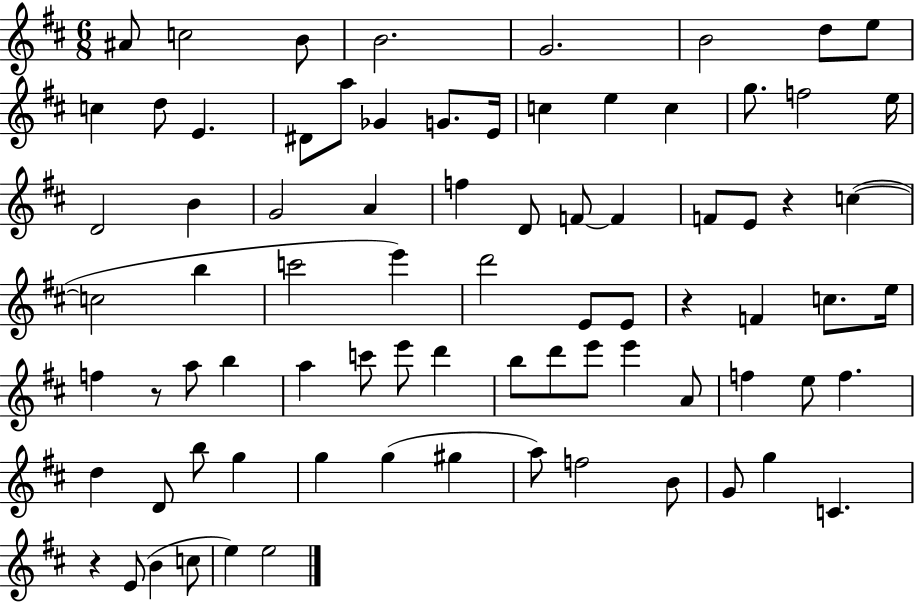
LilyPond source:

{
  \clef treble
  \numericTimeSignature
  \time 6/8
  \key d \major
  ais'8 c''2 b'8 | b'2. | g'2. | b'2 d''8 e''8 | \break c''4 d''8 e'4. | dis'8 a''8 ges'4 g'8. e'16 | c''4 e''4 c''4 | g''8. f''2 e''16 | \break d'2 b'4 | g'2 a'4 | f''4 d'8 f'8~ f'4 | f'8 e'8 r4 c''4~( | \break c''2 b''4 | c'''2 e'''4) | d'''2 e'8 e'8 | r4 f'4 c''8. e''16 | \break f''4 r8 a''8 b''4 | a''4 c'''8 e'''8 d'''4 | b''8 d'''8 e'''8 e'''4 a'8 | f''4 e''8 f''4. | \break d''4 d'8 b''8 g''4 | g''4 g''4( gis''4 | a''8) f''2 b'8 | g'8 g''4 c'4. | \break r4 e'8( b'4 c''8 | e''4) e''2 | \bar "|."
}